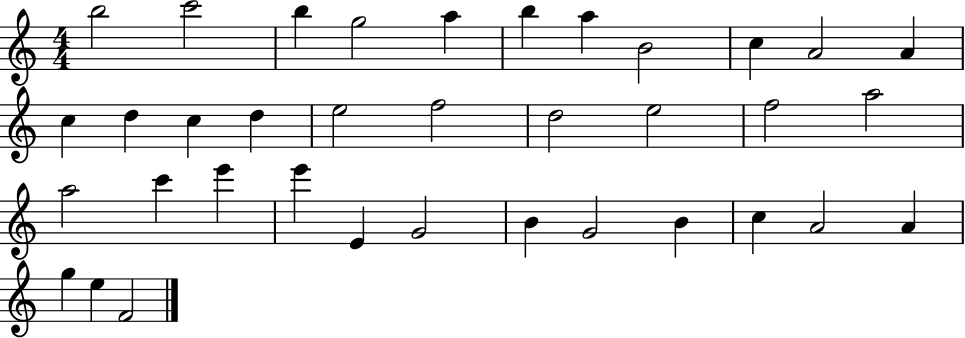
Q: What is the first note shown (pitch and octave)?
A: B5